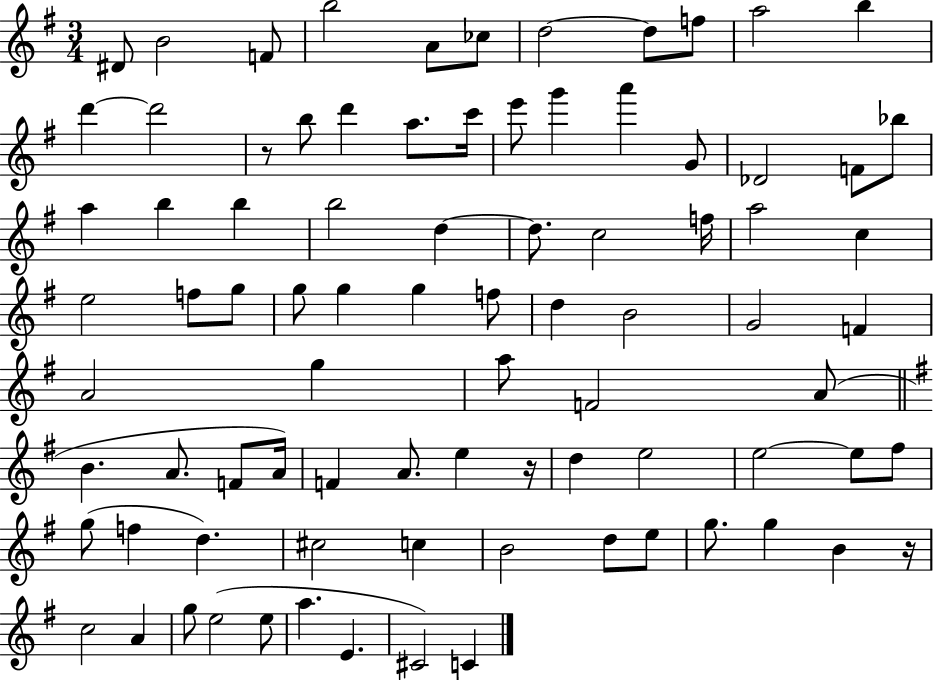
{
  \clef treble
  \numericTimeSignature
  \time 3/4
  \key g \major
  dis'8 b'2 f'8 | b''2 a'8 ces''8 | d''2~ d''8 f''8 | a''2 b''4 | \break d'''4~ d'''2 | r8 b''8 d'''4 a''8. c'''16 | e'''8 g'''4 a'''4 g'8 | des'2 f'8 bes''8 | \break a''4 b''4 b''4 | b''2 d''4~ | d''8. c''2 f''16 | a''2 c''4 | \break e''2 f''8 g''8 | g''8 g''4 g''4 f''8 | d''4 b'2 | g'2 f'4 | \break a'2 g''4 | a''8 f'2 a'8( | \bar "||" \break \key e \minor b'4. a'8. f'8 a'16) | f'4 a'8. e''4 r16 | d''4 e''2 | e''2~ e''8 fis''8 | \break g''8( f''4 d''4.) | cis''2 c''4 | b'2 d''8 e''8 | g''8. g''4 b'4 r16 | \break c''2 a'4 | g''8 e''2( e''8 | a''4. e'4. | cis'2) c'4 | \break \bar "|."
}